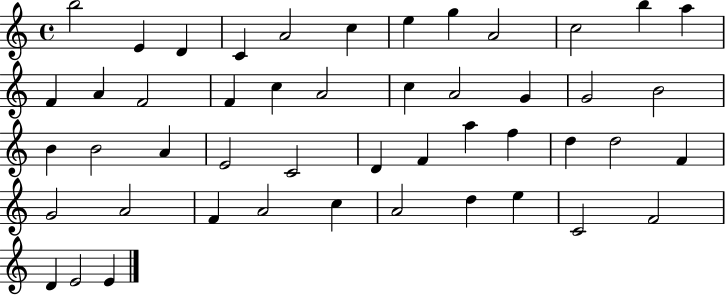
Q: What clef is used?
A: treble